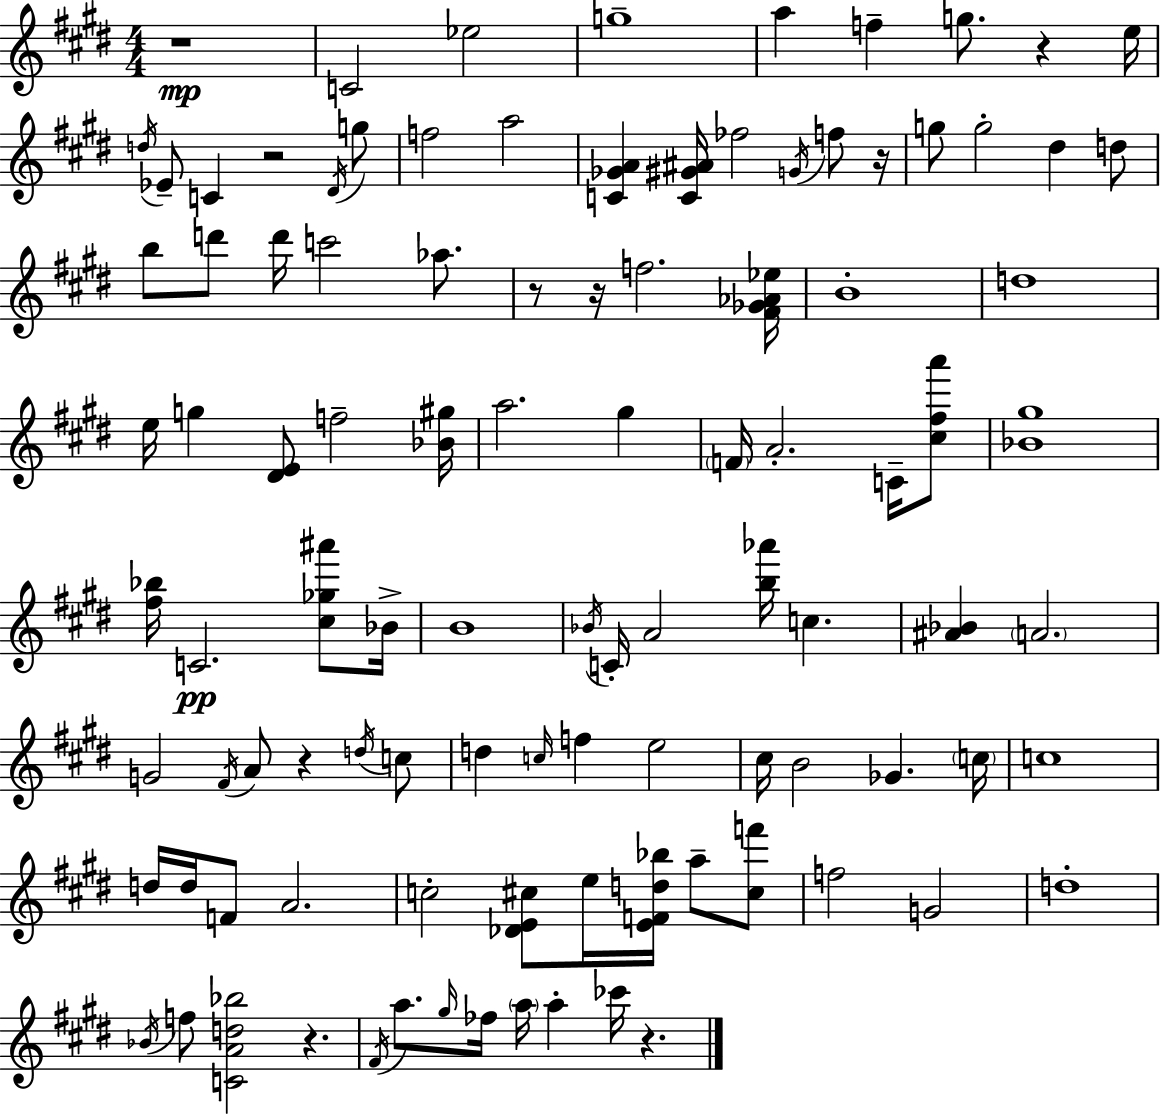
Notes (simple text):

R/w C4/h Eb5/h G5/w A5/q F5/q G5/e. R/q E5/s {D5/s} Eb4/e C4/q R/h {D#4/s} G5/e F5/h A5/h [C4,Gb4,A4]/q [C4,G#4,A#4]/s Fb5/h {G4/s} F5/e R/s G5/e G5/h D#5/q D5/e B5/e D6/e D6/s C6/h Ab5/e. R/e R/s F5/h. [F#4,Gb4,Ab4,Eb5]/s B4/w D5/w E5/s G5/q [D#4,E4]/e F5/h [Bb4,G#5]/s A5/h. G#5/q F4/s A4/h. C4/s [C#5,F#5,A6]/e [Bb4,G#5]/w [F#5,Bb5]/s C4/h. [C#5,Gb5,A#6]/e Bb4/s B4/w {Bb4/s} C4/s A4/h [B5,Ab6]/s C5/q. [A#4,Bb4]/q A4/h. G4/h {F#4/s} A4/e R/q {D5/s} C5/e D5/q {C5/s} F5/q E5/h C#5/s B4/h Gb4/q. C5/s C5/w D5/s D5/s F4/e A4/h. C5/h [Db4,E4,C#5]/e E5/s [E4,F4,D5,Bb5]/s A5/e [C#5,F6]/e F5/h G4/h D5/w {Bb4/s} F5/e [C4,A4,D5,Bb5]/h R/q. {F#4/s} A5/e. {G#5/s} Fb5/s A5/s A5/q Cb6/s R/q.